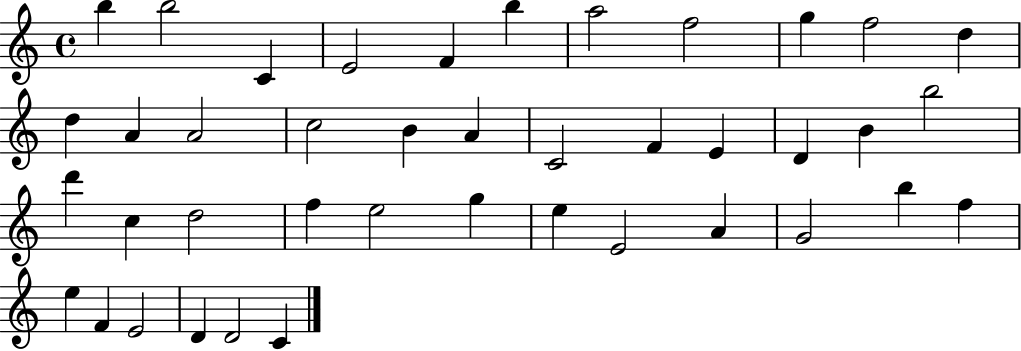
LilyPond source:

{
  \clef treble
  \time 4/4
  \defaultTimeSignature
  \key c \major
  b''4 b''2 c'4 | e'2 f'4 b''4 | a''2 f''2 | g''4 f''2 d''4 | \break d''4 a'4 a'2 | c''2 b'4 a'4 | c'2 f'4 e'4 | d'4 b'4 b''2 | \break d'''4 c''4 d''2 | f''4 e''2 g''4 | e''4 e'2 a'4 | g'2 b''4 f''4 | \break e''4 f'4 e'2 | d'4 d'2 c'4 | \bar "|."
}